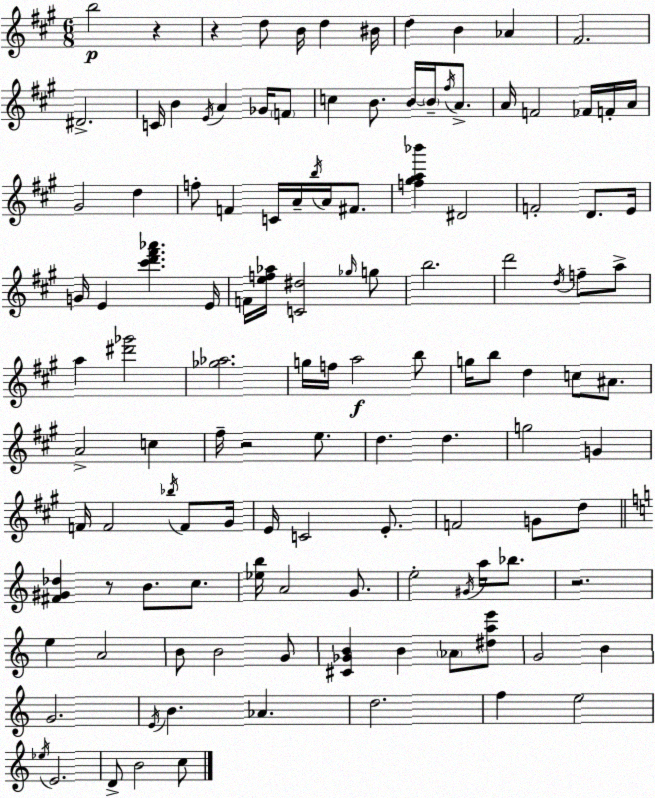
X:1
T:
M:6/8
L:1/8
K:A
!p!b4 z2 | z2 d B/2 d2 ^B/2 | d2 B2 _A2 | F6 |
!accent!^D6 | =C/2 B2 {/E/2} A2 _G/2 =F | =c2 B3/2 B/2- !tenuto!B/2 {/f/2} !accent!A3/2 | A/2 =F4 _F/2 .=F/2 A/2 |
G4 d2 | .=f =F2 =C/2 !tenuto!A/2 {/b/2} A/2 ^F3/2 | [=fga_b']2 ^D4 | .=F4 D3/2 E/2 |
=G/2 E2 [c'd'f'_a']3 E/2 | =F/2 [e=f_a]/2 [=C^d]4 {_g/2} =g | b6 | d'4 {/d/2} !tenuto!=f !accent!a |
a2 [^d'_g']4 | [_g_a]6 | =g/2 =f/2 !f!a4 b | =g/2 b d2 =c ^A3/2 |
!accent!A4 =c2 | !tenuto!f/2 z4 e3/2 | d3 d3 | =g4 =G2 |
=F/2 =F4 {/_b/2} =F G/2 | E/2 =C4 .E3/2 | =F4 =G d ||
K:C
[^F^G_d]2 z B3/2 c3/2 | [_eb]/2 A4 G3/2 | .e4 {/^G/2} a/2 _b3/2 | z6 |
e2 A4 | B B4 G | [^C_GB]2 B2 _A [^d=ae'] | G4 B2 |
G6 | {/E/2} B3 _A3 | d6 | f2 e4 |
{/_e/2} =E6 | !accent!D B4 c |]